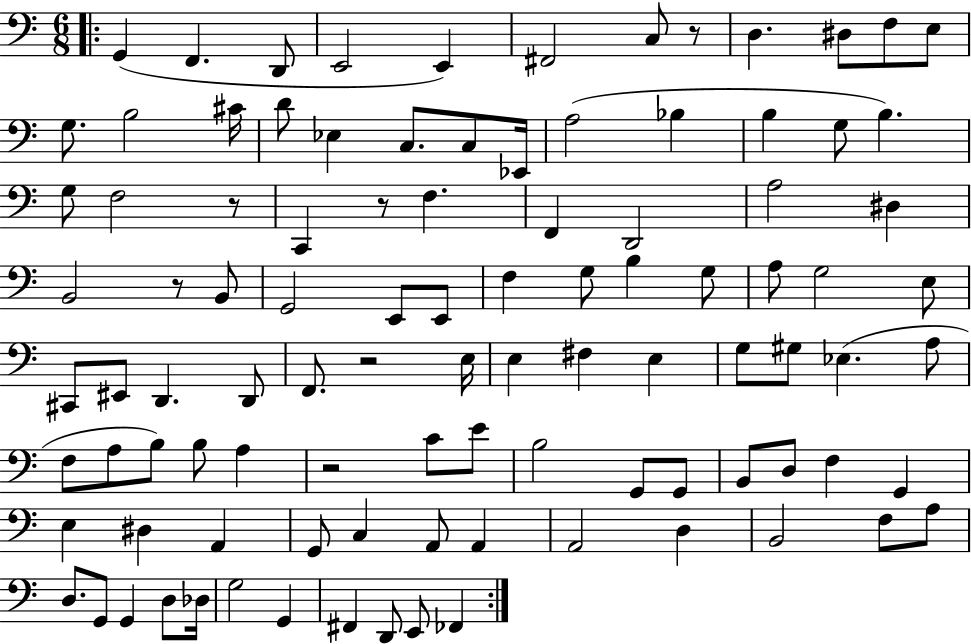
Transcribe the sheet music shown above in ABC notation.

X:1
T:
M:6/8
L:1/8
K:C clef=bass
|: (G,,2 F,,3 D,, | E,,4 E,,2) | ^F,,4 C, z | D,3 ^D, F, E, |
G,3/2 B,4 ^C/2 | D _E,2 C,3/2 C, _E,,/2 | (A,4 _B,2 | B,2 G, B,3) |
G, F,4 z | C,,2 z F,3 | F,,2 D,,4 | A,4 ^D,2 |
B,,4 z B,, | G,,4 E,, E,, | F,2 G, B,2 G, | A, G,4 E, |
^C,, ^E,, D,,3 D,, | F,,3/2 z4 E,/2 | E,2 ^F,2 E,2 | G, ^G, (_E,3 A, |
F, A, B,) B, A,2 | z4 C E | B,4 G,, G,, | B,, D, F,2 G,,2 |
E,2 ^D,2 A,,2 | G,, C,2 A,, A,,2 | A,,4 D,2 | B,,4 F, A, |
D,3/2 G,, G,,2 D, _D,/2 | G,4 G,,2 | ^F,,2 D,, E,, _F,,2 :|